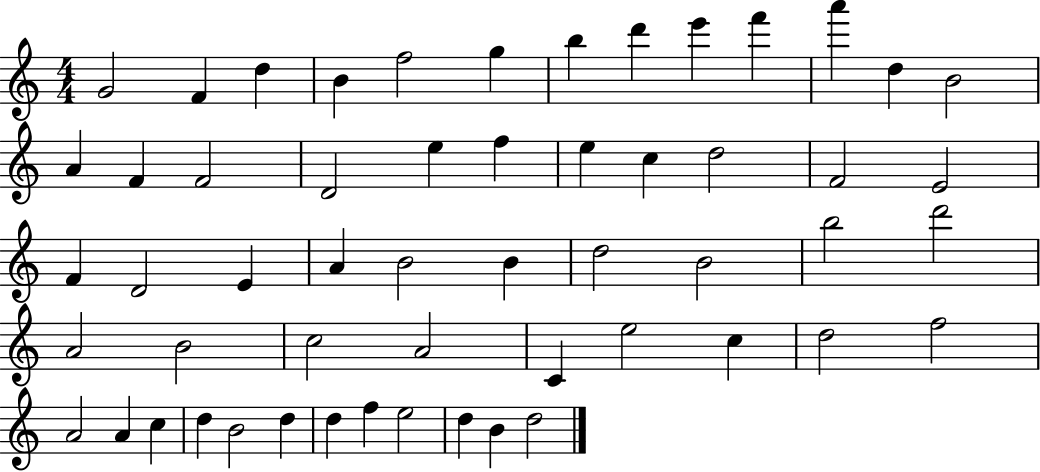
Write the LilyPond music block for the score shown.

{
  \clef treble
  \numericTimeSignature
  \time 4/4
  \key c \major
  g'2 f'4 d''4 | b'4 f''2 g''4 | b''4 d'''4 e'''4 f'''4 | a'''4 d''4 b'2 | \break a'4 f'4 f'2 | d'2 e''4 f''4 | e''4 c''4 d''2 | f'2 e'2 | \break f'4 d'2 e'4 | a'4 b'2 b'4 | d''2 b'2 | b''2 d'''2 | \break a'2 b'2 | c''2 a'2 | c'4 e''2 c''4 | d''2 f''2 | \break a'2 a'4 c''4 | d''4 b'2 d''4 | d''4 f''4 e''2 | d''4 b'4 d''2 | \break \bar "|."
}